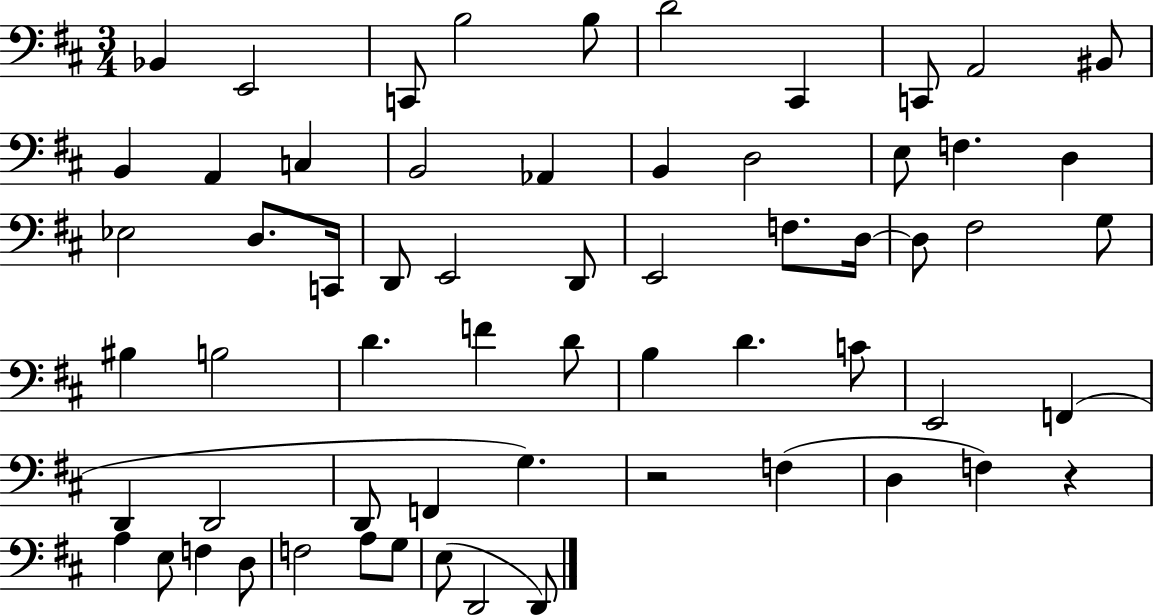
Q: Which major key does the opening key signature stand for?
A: D major